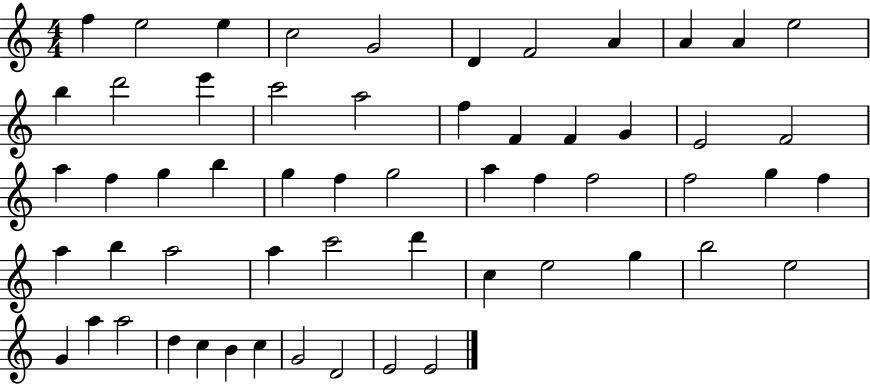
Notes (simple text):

F5/q E5/h E5/q C5/h G4/h D4/q F4/h A4/q A4/q A4/q E5/h B5/q D6/h E6/q C6/h A5/h F5/q F4/q F4/q G4/q E4/h F4/h A5/q F5/q G5/q B5/q G5/q F5/q G5/h A5/q F5/q F5/h F5/h G5/q F5/q A5/q B5/q A5/h A5/q C6/h D6/q C5/q E5/h G5/q B5/h E5/h G4/q A5/q A5/h D5/q C5/q B4/q C5/q G4/h D4/h E4/h E4/h